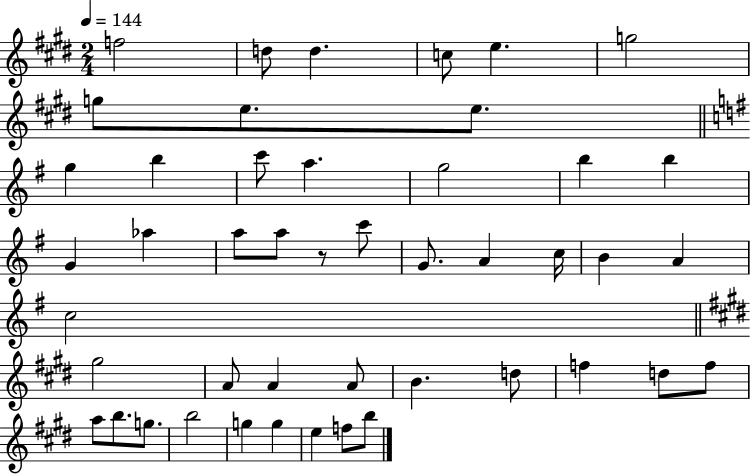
F5/h D5/e D5/q. C5/e E5/q. G5/h G5/e E5/e. E5/e. G5/q B5/q C6/e A5/q. G5/h B5/q B5/q G4/q Ab5/q A5/e A5/e R/e C6/e G4/e. A4/q C5/s B4/q A4/q C5/h G#5/h A4/e A4/q A4/e B4/q. D5/e F5/q D5/e F5/e A5/e B5/e. G5/e. B5/h G5/q G5/q E5/q F5/e B5/e